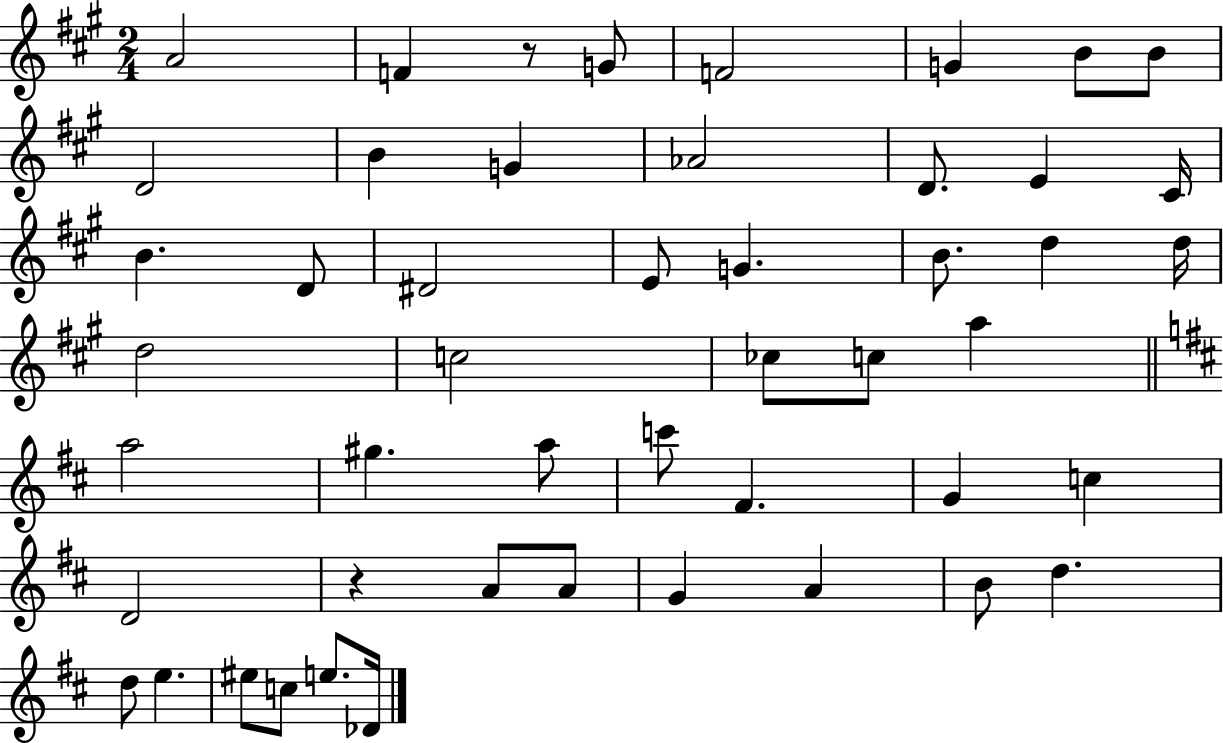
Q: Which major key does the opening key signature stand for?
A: A major